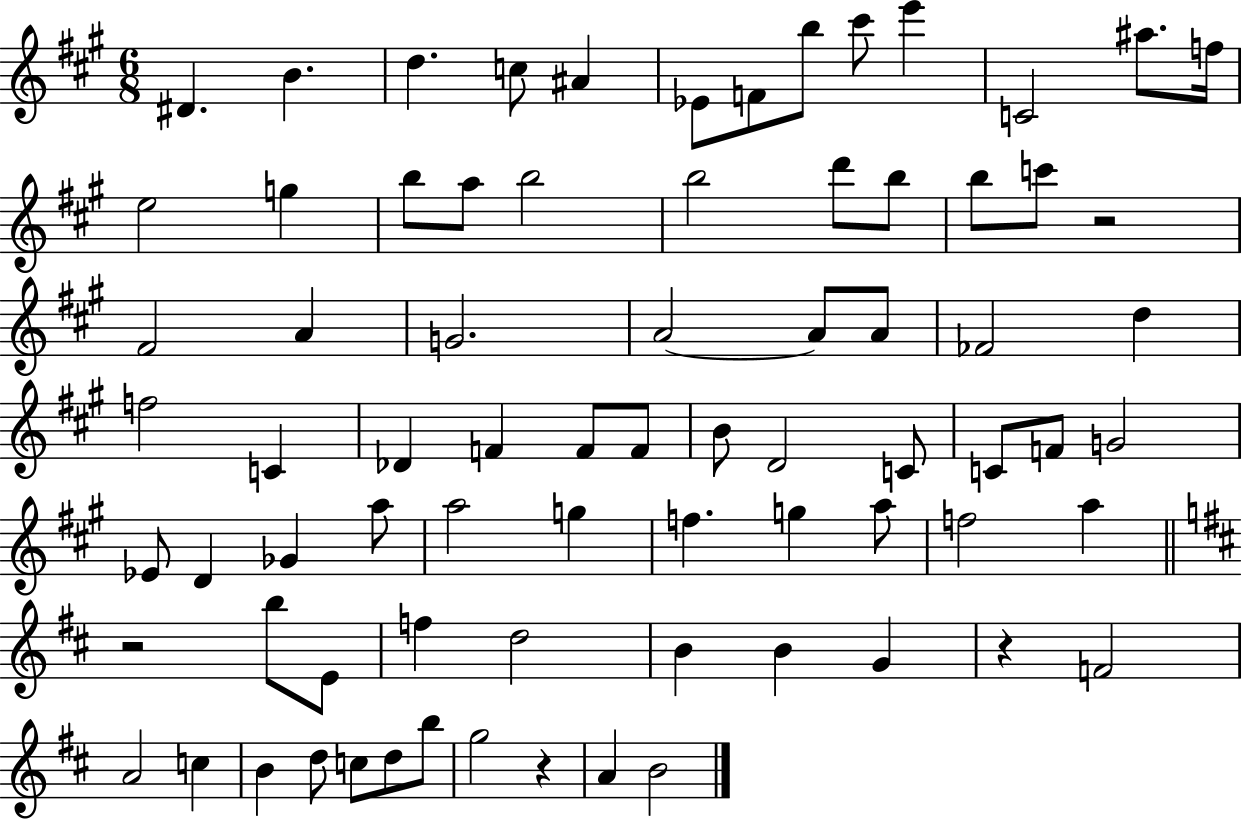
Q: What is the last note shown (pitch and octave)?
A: B4